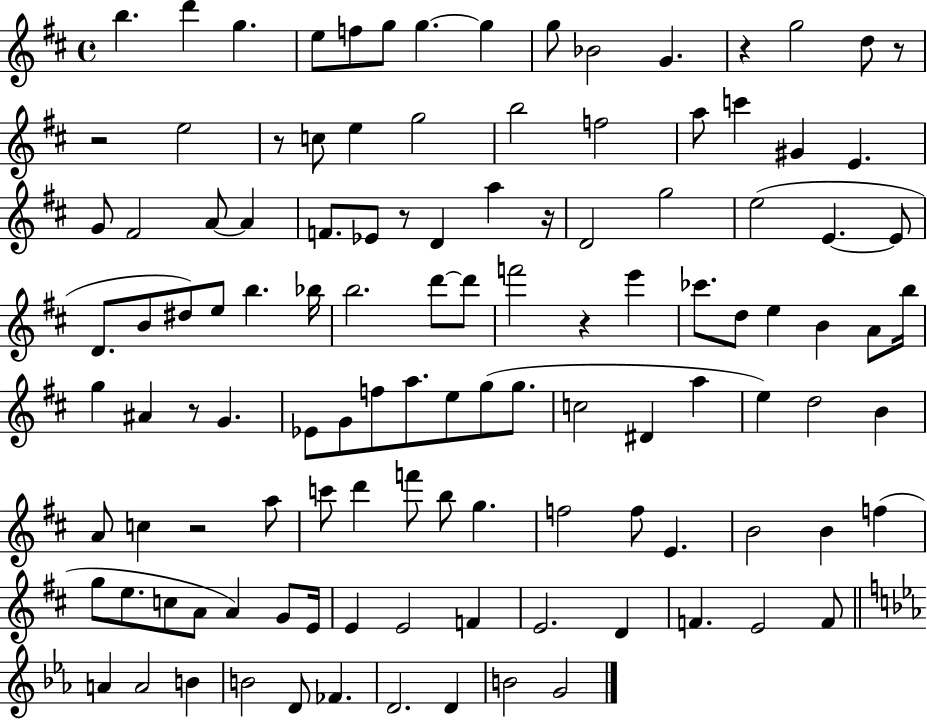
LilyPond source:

{
  \clef treble
  \time 4/4
  \defaultTimeSignature
  \key d \major
  b''4. d'''4 g''4. | e''8 f''8 g''8 g''4.~ g''4 | g''8 bes'2 g'4. | r4 g''2 d''8 r8 | \break r2 e''2 | r8 c''8 e''4 g''2 | b''2 f''2 | a''8 c'''4 gis'4 e'4. | \break g'8 fis'2 a'8~ a'4 | f'8. ees'8 r8 d'4 a''4 r16 | d'2 g''2 | e''2( e'4.~ e'8 | \break d'8. b'8 dis''8) e''8 b''4. bes''16 | b''2. d'''8~ d'''8 | f'''2 r4 e'''4 | ces'''8. d''8 e''4 b'4 a'8 b''16 | \break g''4 ais'4 r8 g'4. | ees'8 g'8 f''8 a''8. e''8 g''8( g''8. | c''2 dis'4 a''4 | e''4) d''2 b'4 | \break a'8 c''4 r2 a''8 | c'''8 d'''4 f'''8 b''8 g''4. | f''2 f''8 e'4. | b'2 b'4 f''4( | \break g''8 e''8. c''8 a'8 a'4) g'8 e'16 | e'4 e'2 f'4 | e'2. d'4 | f'4. e'2 f'8 | \break \bar "||" \break \key ees \major a'4 a'2 b'4 | b'2 d'8 fes'4. | d'2. d'4 | b'2 g'2 | \break \bar "|."
}